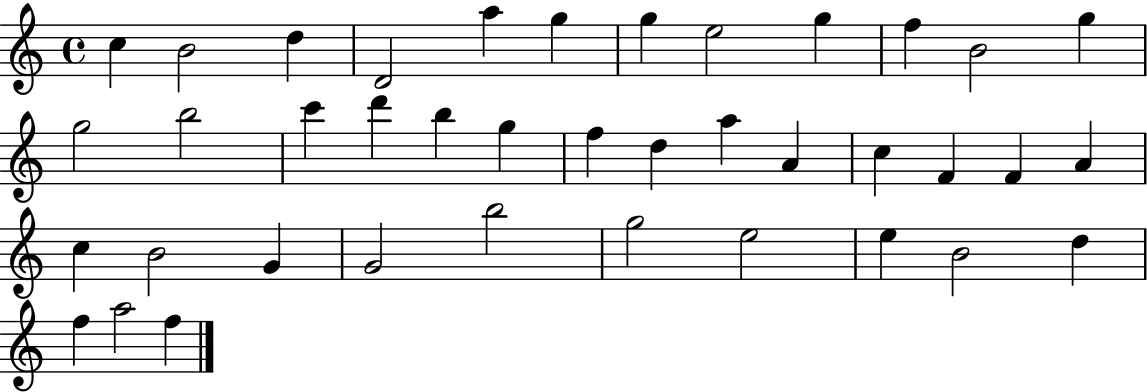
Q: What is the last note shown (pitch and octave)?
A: F5